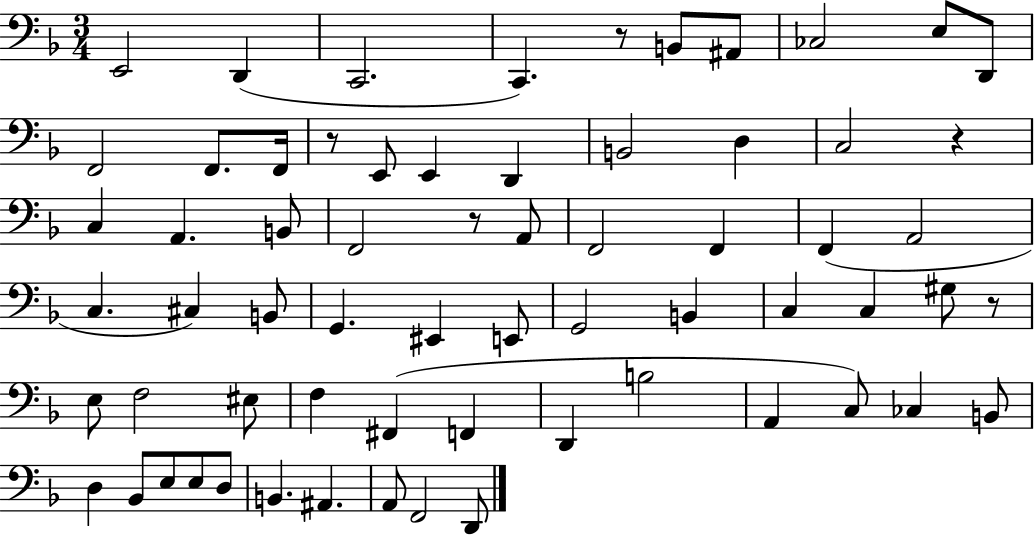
E2/h D2/q C2/h. C2/q. R/e B2/e A#2/e Cb3/h E3/e D2/e F2/h F2/e. F2/s R/e E2/e E2/q D2/q B2/h D3/q C3/h R/q C3/q A2/q. B2/e F2/h R/e A2/e F2/h F2/q F2/q A2/h C3/q. C#3/q B2/e G2/q. E#2/q E2/e G2/h B2/q C3/q C3/q G#3/e R/e E3/e F3/h E#3/e F3/q F#2/q F2/q D2/q B3/h A2/q C3/e Cb3/q B2/e D3/q Bb2/e E3/e E3/e D3/e B2/q. A#2/q. A2/e F2/h D2/e